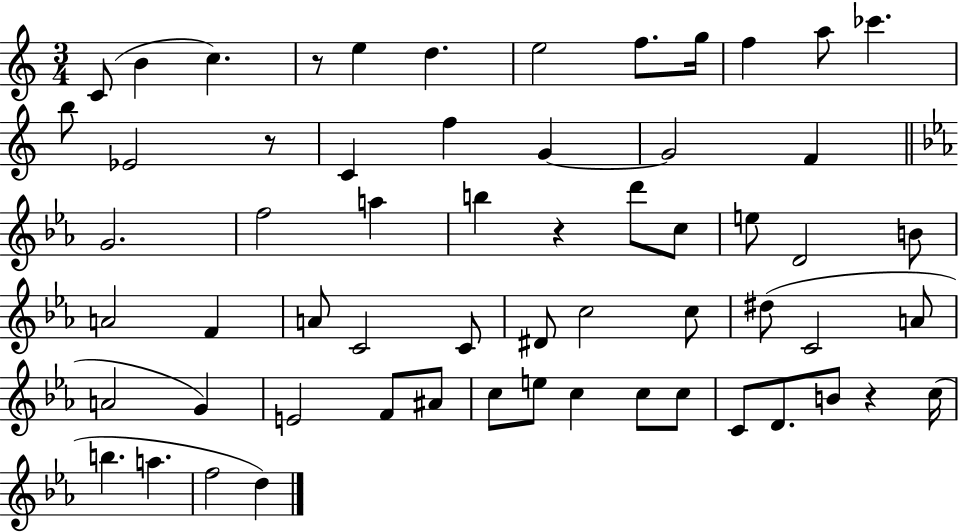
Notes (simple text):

C4/e B4/q C5/q. R/e E5/q D5/q. E5/h F5/e. G5/s F5/q A5/e Cb6/q. B5/e Eb4/h R/e C4/q F5/q G4/q G4/h F4/q G4/h. F5/h A5/q B5/q R/q D6/e C5/e E5/e D4/h B4/e A4/h F4/q A4/e C4/h C4/e D#4/e C5/h C5/e D#5/e C4/h A4/e A4/h G4/q E4/h F4/e A#4/e C5/e E5/e C5/q C5/e C5/e C4/e D4/e. B4/e R/q C5/s B5/q. A5/q. F5/h D5/q